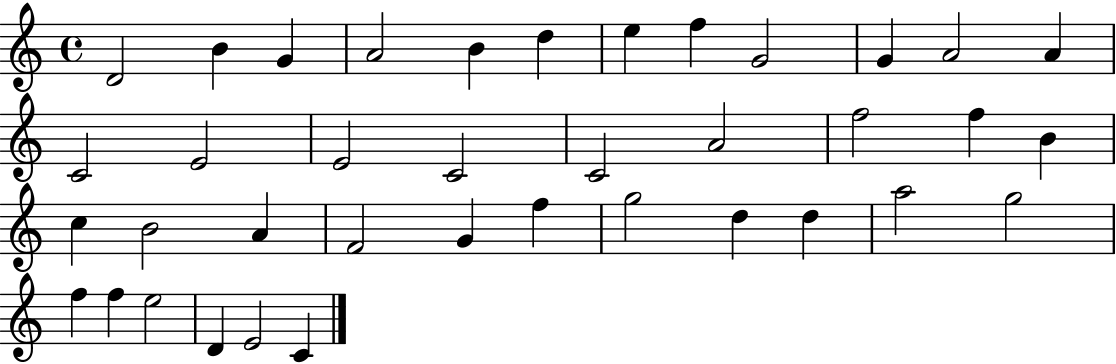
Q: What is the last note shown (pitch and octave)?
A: C4